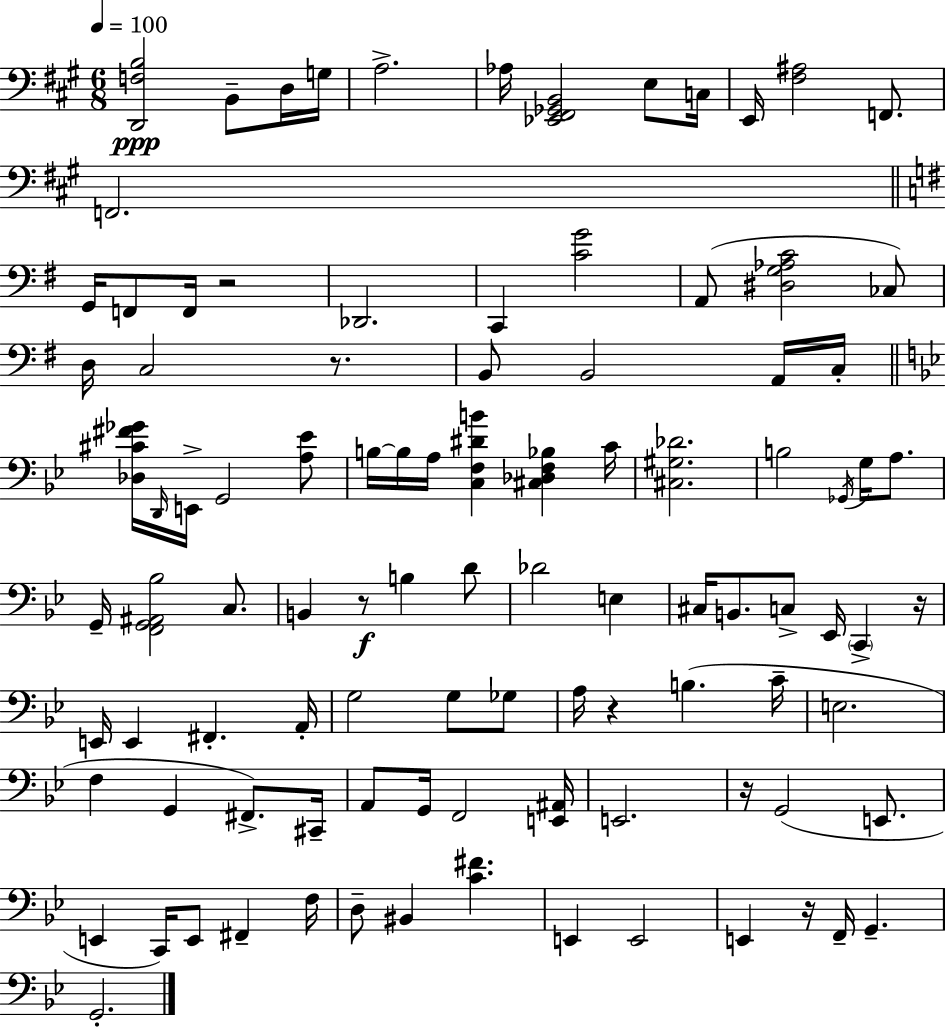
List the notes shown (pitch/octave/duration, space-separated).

[D2,F3,B3]/h B2/e D3/s G3/s A3/h. Ab3/s [Eb2,F#2,Gb2,B2]/h E3/e C3/s E2/s [F#3,A#3]/h F2/e. F2/h. G2/s F2/e F2/s R/h Db2/h. C2/q [C4,G4]/h A2/e [D#3,G3,Ab3,C4]/h Cb3/e D3/s C3/h R/e. B2/e B2/h A2/s C3/s [Db3,C#4,F#4,Gb4]/s {D2/s} E2/s G2/h [A3,Eb4]/e B3/s B3/s A3/s [C3,F3,D#4,B4]/q [C#3,Db3,F3,Bb3]/q C4/s [C#3,G#3,Db4]/h. B3/h {Gb2/s} G3/s A3/e. G2/s [F2,G2,A#2,Bb3]/h C3/e. B2/q R/e B3/q D4/e Db4/h E3/q C#3/s B2/e. C3/e Eb2/s C2/q R/s E2/s E2/q F#2/q. A2/s G3/h G3/e Gb3/e A3/s R/q B3/q. C4/s E3/h. F3/q G2/q F#2/e. C#2/s A2/e G2/s F2/h [E2,A#2]/s E2/h. R/s G2/h E2/e. E2/q C2/s E2/e F#2/q F3/s D3/e B#2/q [C4,F#4]/q. E2/q E2/h E2/q R/s F2/s G2/q. G2/h.